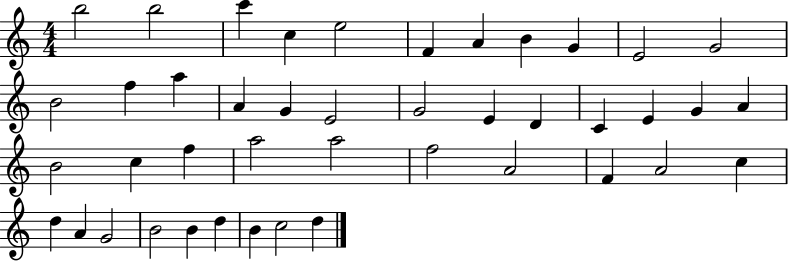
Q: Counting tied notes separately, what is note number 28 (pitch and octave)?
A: A5